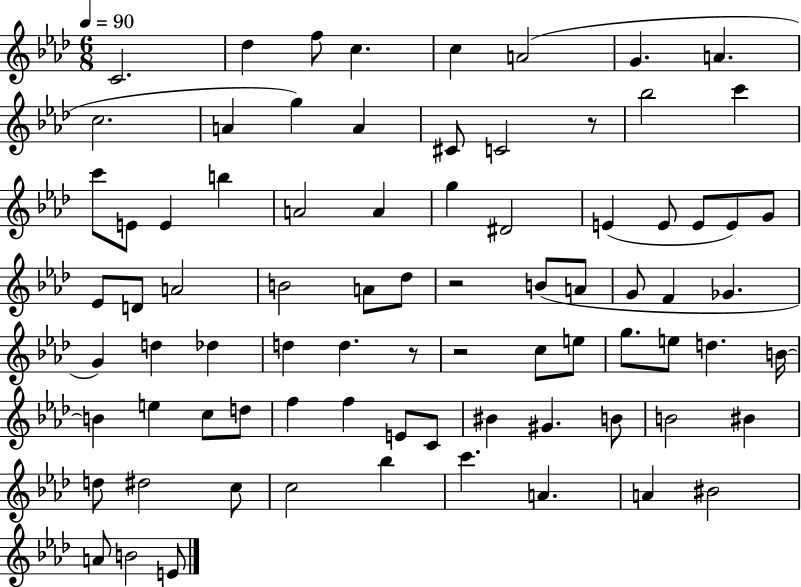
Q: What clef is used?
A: treble